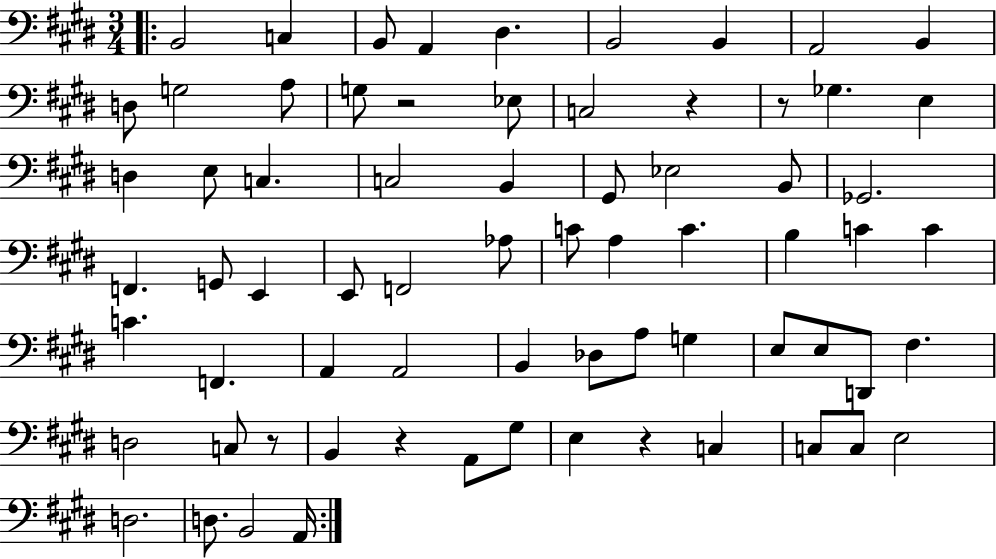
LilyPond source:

{
  \clef bass
  \numericTimeSignature
  \time 3/4
  \key e \major
  \repeat volta 2 { \bar ".|:" b,2 c4 | b,8 a,4 dis4. | b,2 b,4 | a,2 b,4 | \break d8 g2 a8 | g8 r2 ees8 | c2 r4 | r8 ges4. e4 | \break d4 e8 c4. | c2 b,4 | gis,8 ees2 b,8 | ges,2. | \break f,4. g,8 e,4 | e,8 f,2 aes8 | c'8 a4 c'4. | b4 c'4 c'4 | \break c'4. f,4. | a,4 a,2 | b,4 des8 a8 g4 | e8 e8 d,8 fis4. | \break d2 c8 r8 | b,4 r4 a,8 gis8 | e4 r4 c4 | c8 c8 e2 | \break d2. | d8. b,2 a,16 | }
}